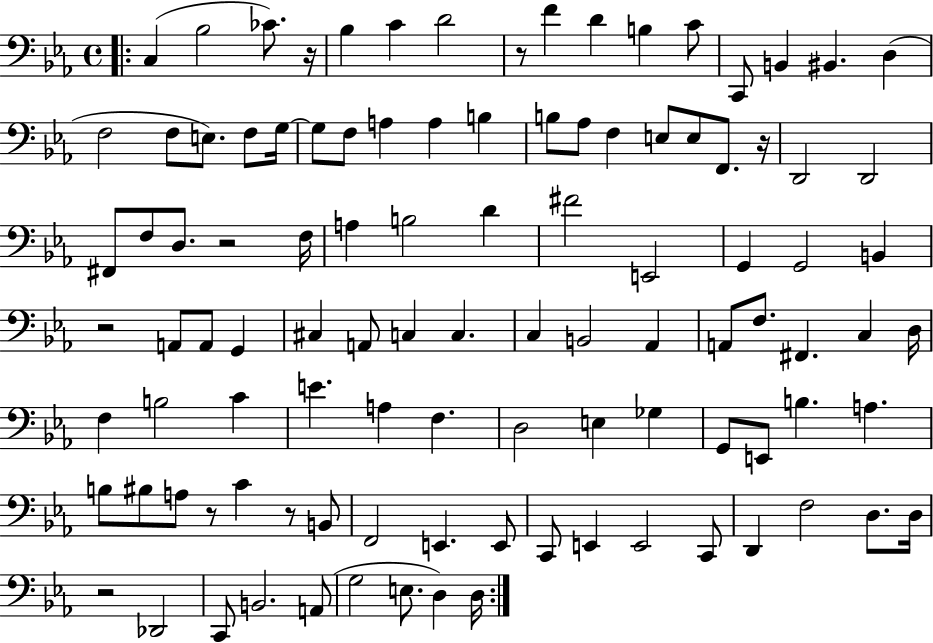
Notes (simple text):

C3/q Bb3/h Cb4/e. R/s Bb3/q C4/q D4/h R/e F4/q D4/q B3/q C4/e C2/e B2/q B#2/q. D3/q F3/h F3/e E3/e. F3/e G3/s G3/e F3/e A3/q A3/q B3/q B3/e Ab3/e F3/q E3/e E3/e F2/e. R/s D2/h D2/h F#2/e F3/e D3/e. R/h F3/s A3/q B3/h D4/q F#4/h E2/h G2/q G2/h B2/q R/h A2/e A2/e G2/q C#3/q A2/e C3/q C3/q. C3/q B2/h Ab2/q A2/e F3/e. F#2/q. C3/q D3/s F3/q B3/h C4/q E4/q. A3/q F3/q. D3/h E3/q Gb3/q G2/e E2/e B3/q. A3/q. B3/e B#3/e A3/e R/e C4/q R/e B2/e F2/h E2/q. E2/e C2/e E2/q E2/h C2/e D2/q F3/h D3/e. D3/s R/h Db2/h C2/e B2/h. A2/e G3/h E3/e. D3/q D3/s